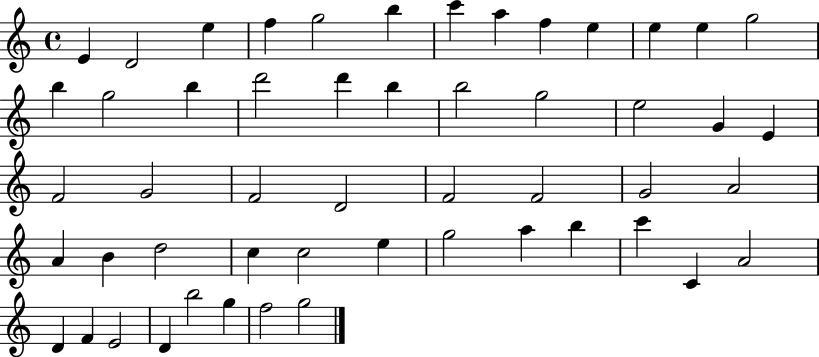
{
  \clef treble
  \time 4/4
  \defaultTimeSignature
  \key c \major
  e'4 d'2 e''4 | f''4 g''2 b''4 | c'''4 a''4 f''4 e''4 | e''4 e''4 g''2 | \break b''4 g''2 b''4 | d'''2 d'''4 b''4 | b''2 g''2 | e''2 g'4 e'4 | \break f'2 g'2 | f'2 d'2 | f'2 f'2 | g'2 a'2 | \break a'4 b'4 d''2 | c''4 c''2 e''4 | g''2 a''4 b''4 | c'''4 c'4 a'2 | \break d'4 f'4 e'2 | d'4 b''2 g''4 | f''2 g''2 | \bar "|."
}